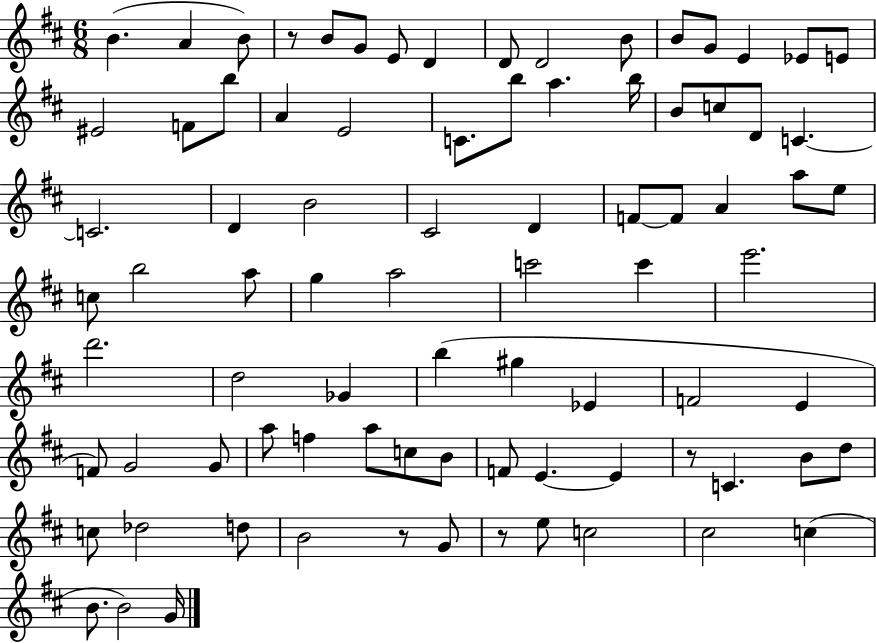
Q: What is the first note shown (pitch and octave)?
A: B4